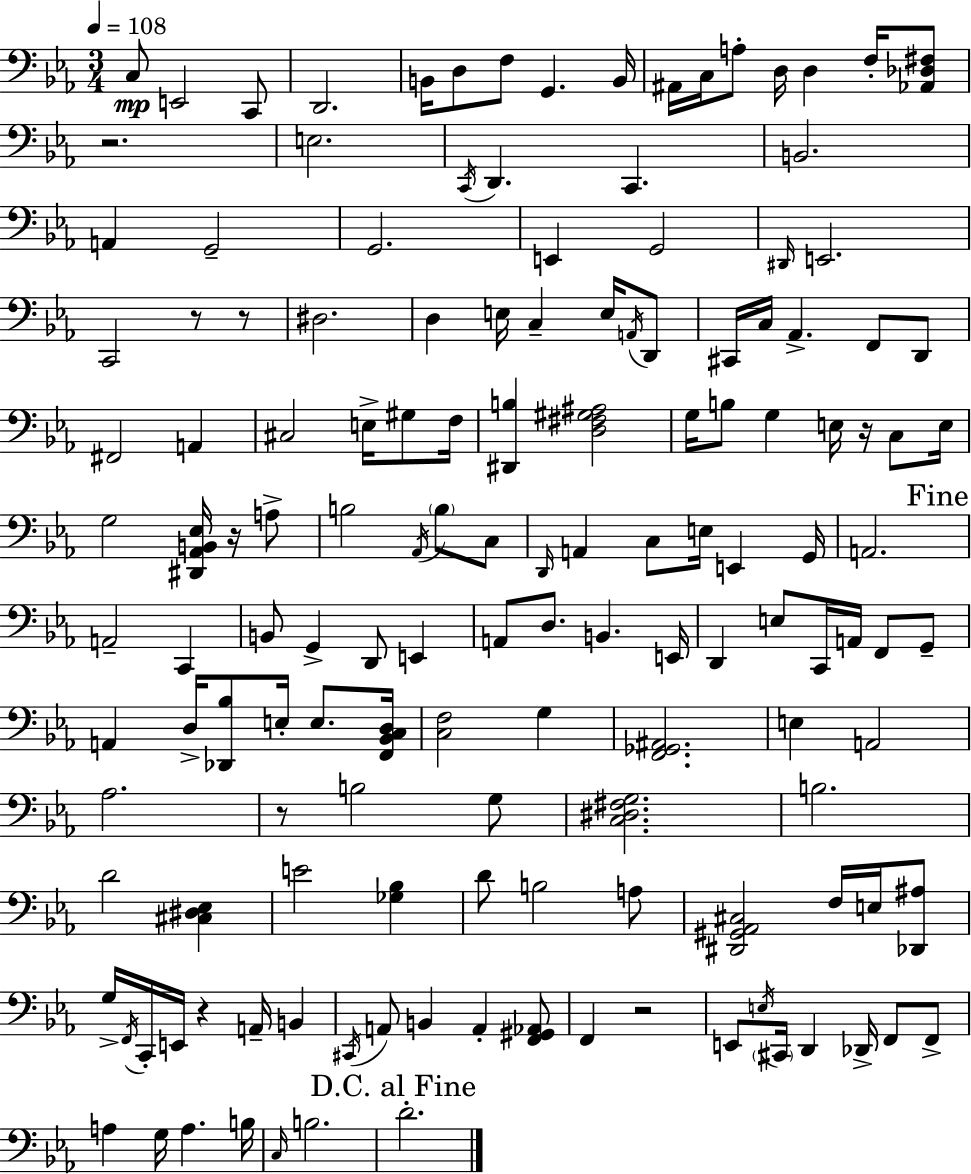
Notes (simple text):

C3/e E2/h C2/e D2/h. B2/s D3/e F3/e G2/q. B2/s A#2/s C3/s A3/e D3/s D3/q F3/s [Ab2,Db3,F#3]/e R/h. E3/h. {C2/s} D2/q. C2/q. B2/h. A2/q G2/h G2/h. E2/q G2/h {D#2/s} E2/h. C2/h R/e R/e D#3/h. D3/q E3/s C3/q E3/s {A2/s} D2/e C#2/s C3/s Ab2/q. F2/e D2/e F#2/h A2/q C#3/h E3/s G#3/e F3/s [D#2,B3]/q [D3,F#3,G#3,A#3]/h G3/s B3/e G3/q E3/s R/s C3/e E3/s G3/h [D#2,Ab2,B2,Eb3]/s R/s A3/e B3/h {Ab2/s} B3/e C3/e {D2/s} A2/q C3/e E3/s E2/q G2/s A2/h. A2/h C2/q B2/e G2/q D2/e E2/q A2/e D3/e. B2/q. E2/s D2/q E3/e C2/s A2/s F2/e G2/e A2/q D3/s [Db2,Bb3]/e E3/s E3/e. [F2,Bb2,C3,D3]/s [C3,F3]/h G3/q [F2,Gb2,A#2]/h. E3/q A2/h Ab3/h. R/e B3/h G3/e [C3,D#3,F#3,G3]/h. B3/h. D4/h [C#3,D#3,Eb3]/q E4/h [Gb3,Bb3]/q D4/e B3/h A3/e [D#2,G#2,Ab2,C#3]/h F3/s E3/s [Db2,A#3]/e G3/s {F2/s} C2/s E2/s R/q A2/s B2/q {C#2/s} A2/e B2/q A2/q [F2,G#2,Ab2]/e F2/q R/h E2/e {E3/s} C#2/s D2/q Db2/s F2/e F2/e A3/q G3/s A3/q. B3/s {C3/s} B3/h. D4/h.